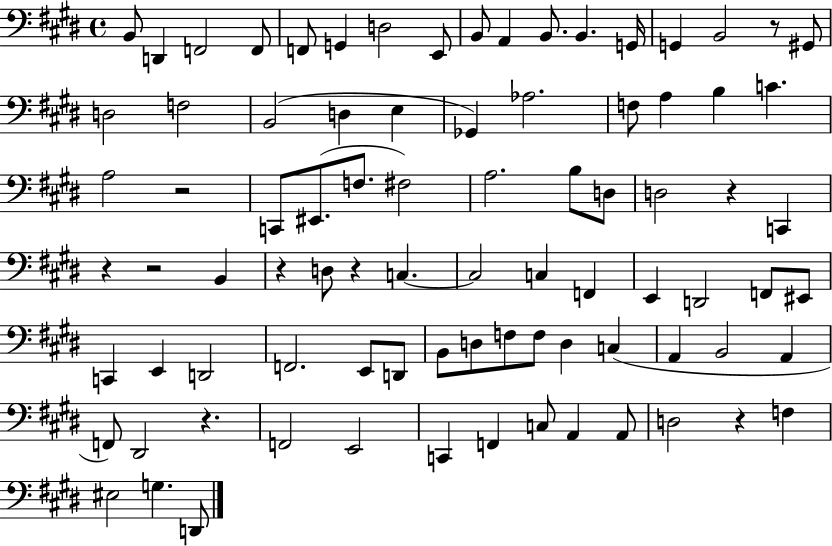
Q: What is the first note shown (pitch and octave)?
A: B2